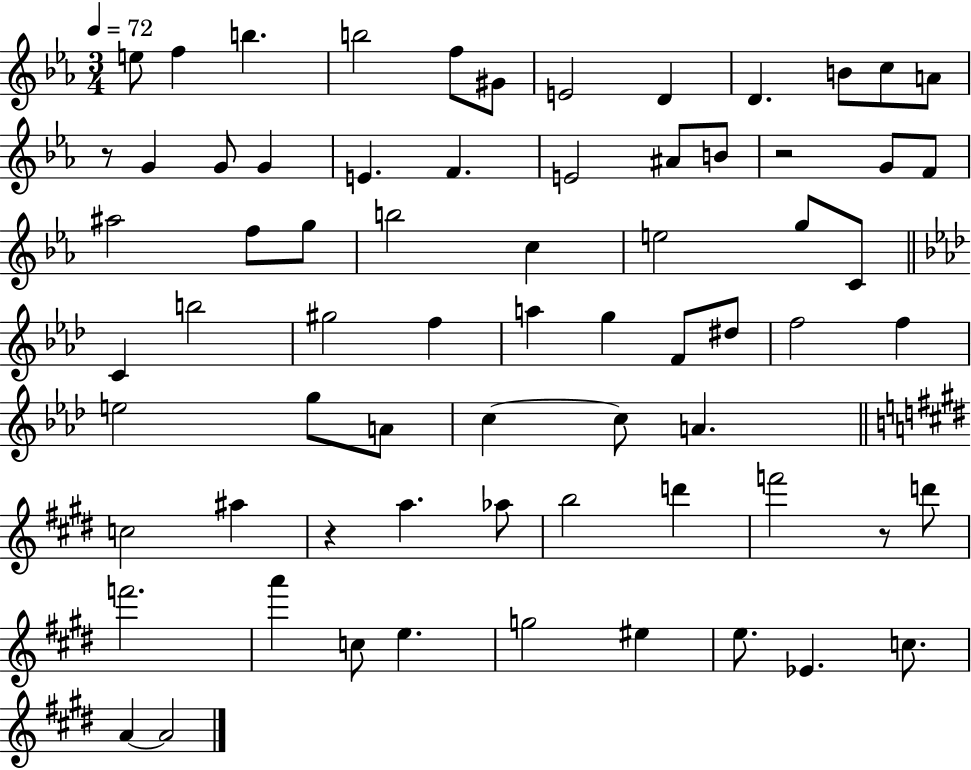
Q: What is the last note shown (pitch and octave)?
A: A4